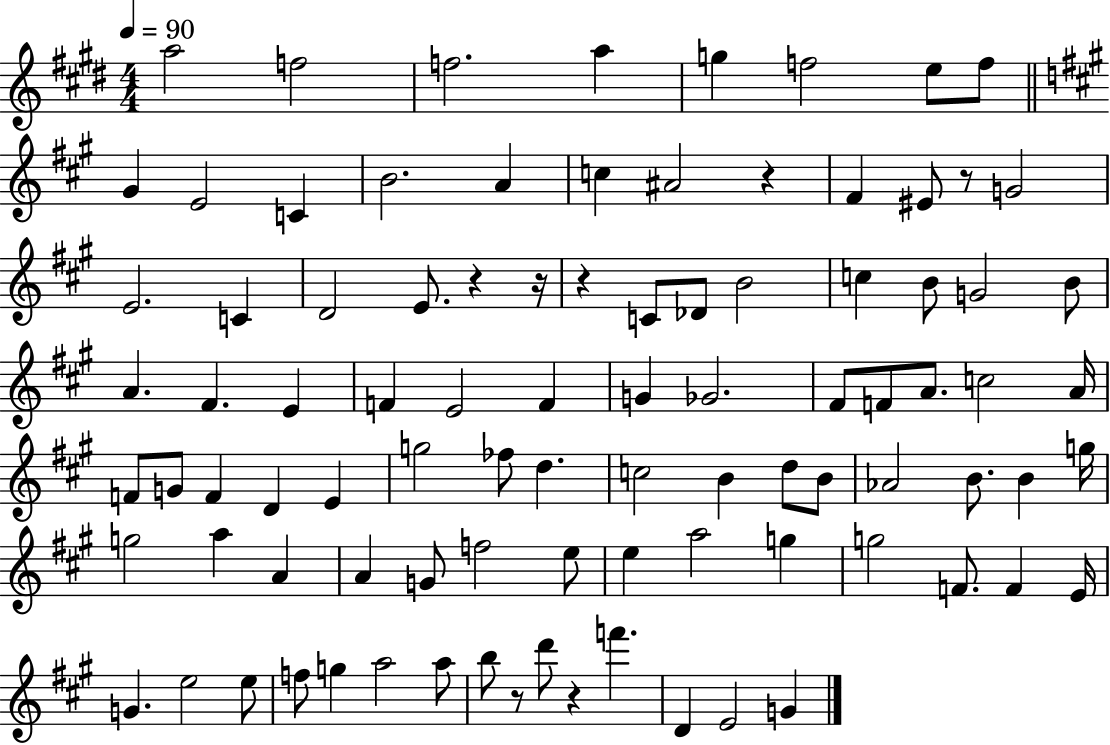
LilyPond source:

{
  \clef treble
  \numericTimeSignature
  \time 4/4
  \key e \major
  \tempo 4 = 90
  a''2 f''2 | f''2. a''4 | g''4 f''2 e''8 f''8 | \bar "||" \break \key a \major gis'4 e'2 c'4 | b'2. a'4 | c''4 ais'2 r4 | fis'4 eis'8 r8 g'2 | \break e'2. c'4 | d'2 e'8. r4 r16 | r4 c'8 des'8 b'2 | c''4 b'8 g'2 b'8 | \break a'4. fis'4. e'4 | f'4 e'2 f'4 | g'4 ges'2. | fis'8 f'8 a'8. c''2 a'16 | \break f'8 g'8 f'4 d'4 e'4 | g''2 fes''8 d''4. | c''2 b'4 d''8 b'8 | aes'2 b'8. b'4 g''16 | \break g''2 a''4 a'4 | a'4 g'8 f''2 e''8 | e''4 a''2 g''4 | g''2 f'8. f'4 e'16 | \break g'4. e''2 e''8 | f''8 g''4 a''2 a''8 | b''8 r8 d'''8 r4 f'''4. | d'4 e'2 g'4 | \break \bar "|."
}